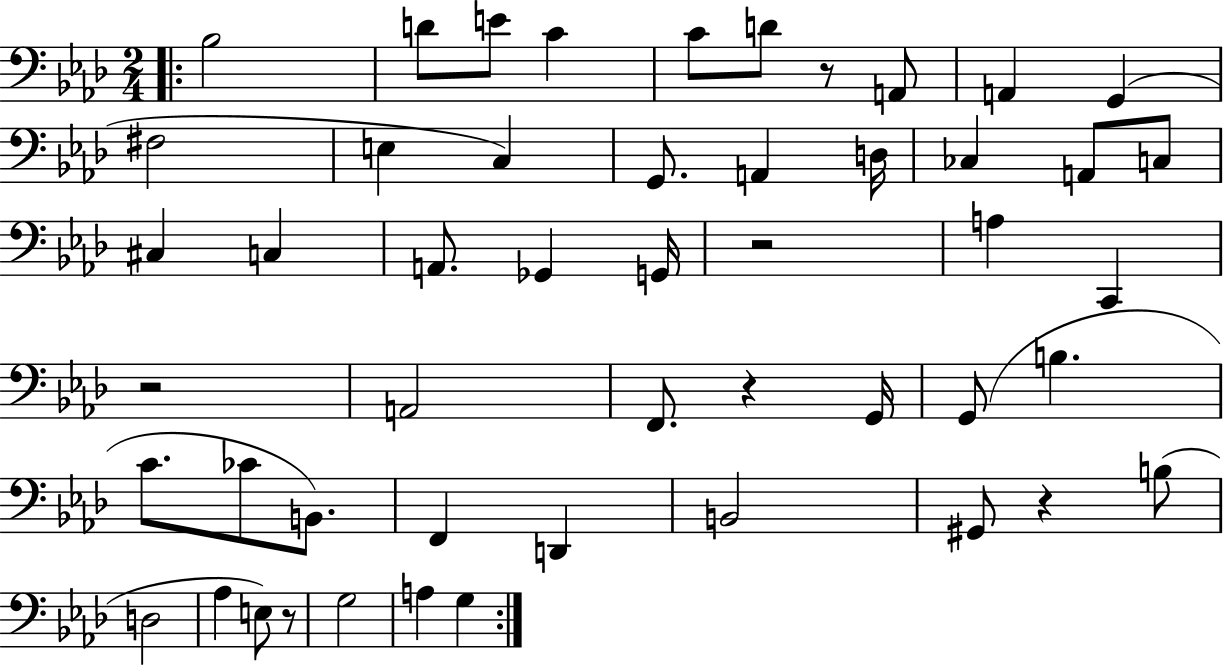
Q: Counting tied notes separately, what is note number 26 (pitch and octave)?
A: A2